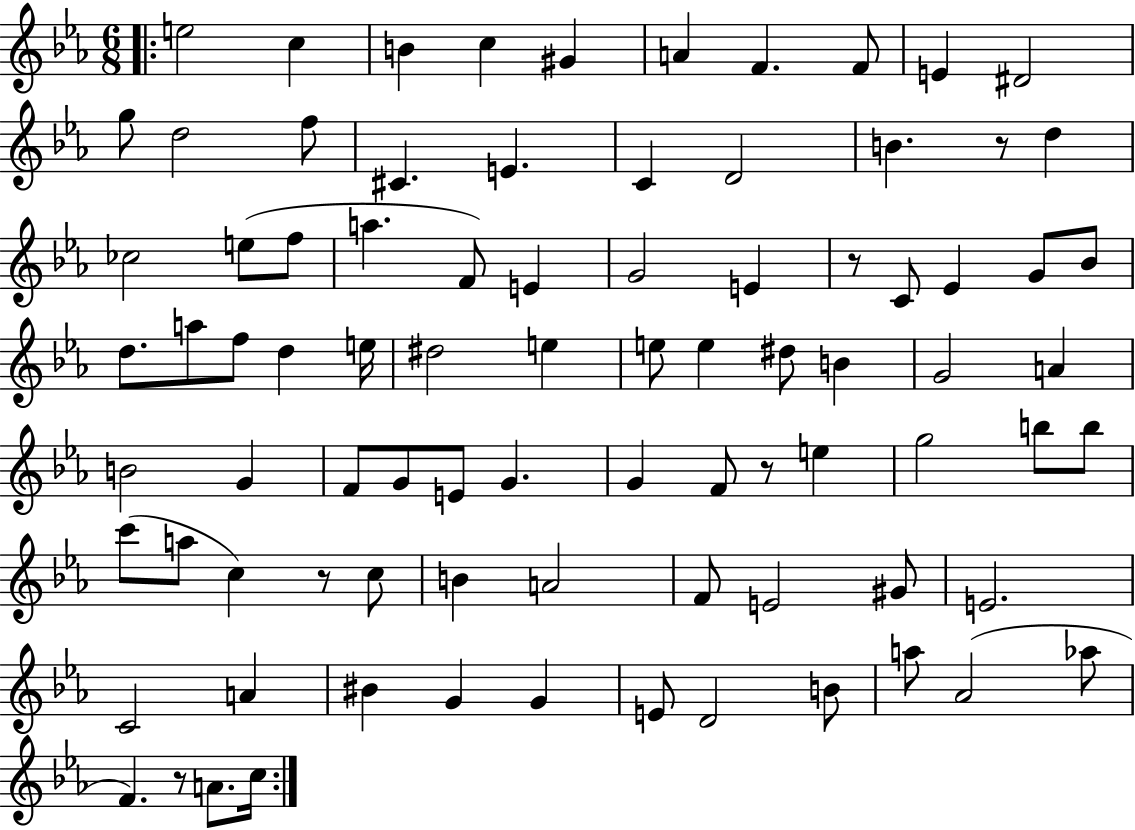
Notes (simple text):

E5/h C5/q B4/q C5/q G#4/q A4/q F4/q. F4/e E4/q D#4/h G5/e D5/h F5/e C#4/q. E4/q. C4/q D4/h B4/q. R/e D5/q Cb5/h E5/e F5/e A5/q. F4/e E4/q G4/h E4/q R/e C4/e Eb4/q G4/e Bb4/e D5/e. A5/e F5/e D5/q E5/s D#5/h E5/q E5/e E5/q D#5/e B4/q G4/h A4/q B4/h G4/q F4/e G4/e E4/e G4/q. G4/q F4/e R/e E5/q G5/h B5/e B5/e C6/e A5/e C5/q R/e C5/e B4/q A4/h F4/e E4/h G#4/e E4/h. C4/h A4/q B#4/q G4/q G4/q E4/e D4/h B4/e A5/e Ab4/h Ab5/e F4/q. R/e A4/e. C5/s